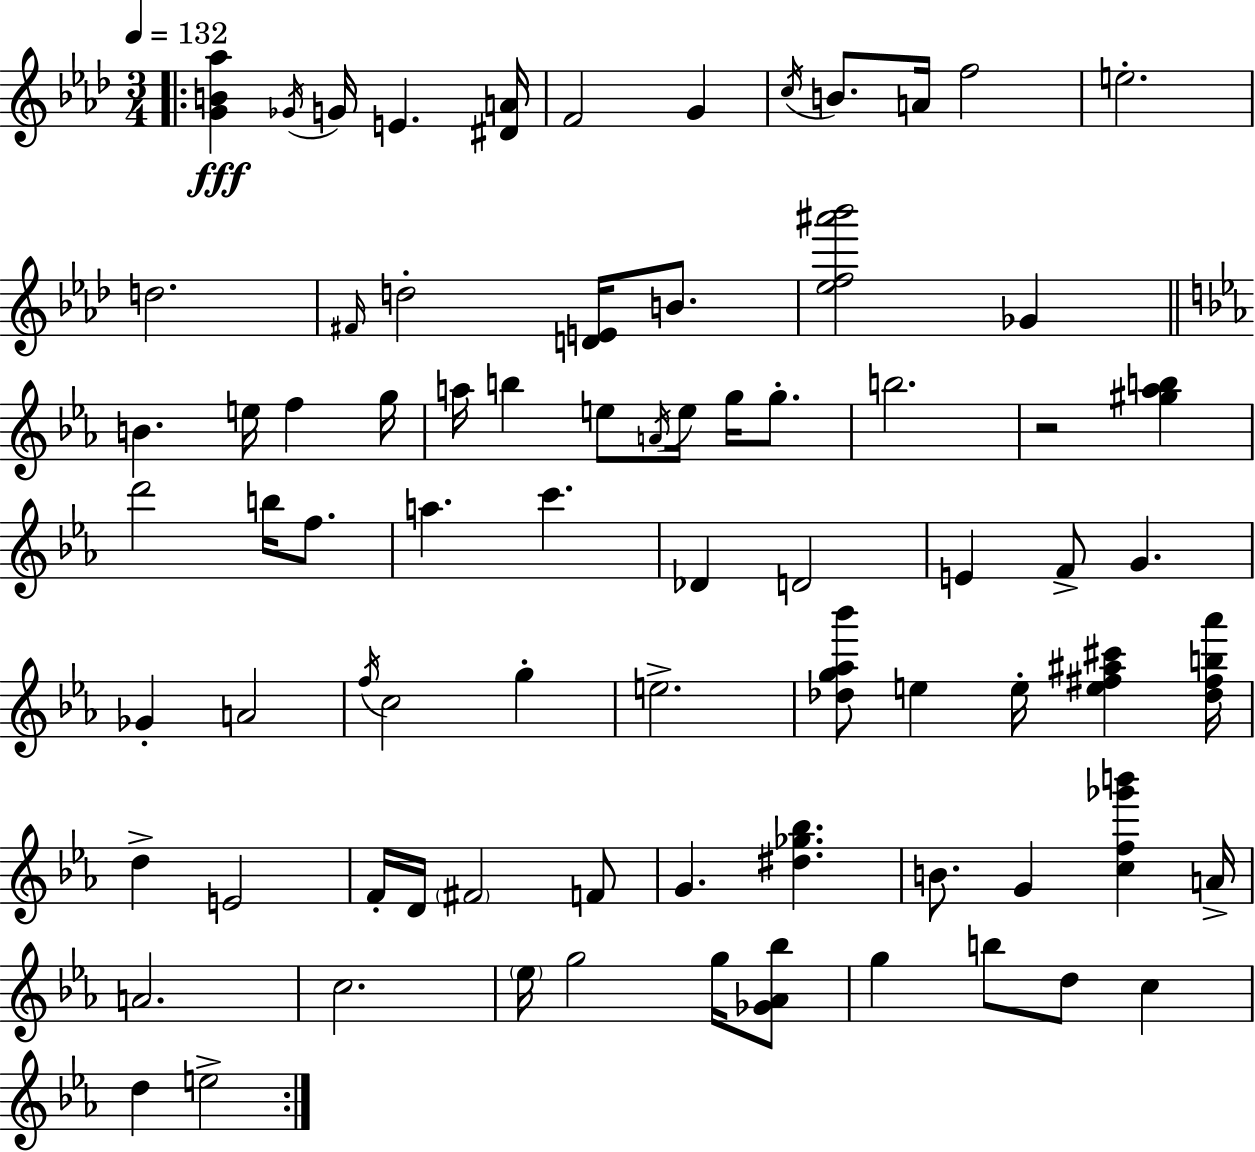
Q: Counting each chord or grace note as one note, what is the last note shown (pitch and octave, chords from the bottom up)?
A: E5